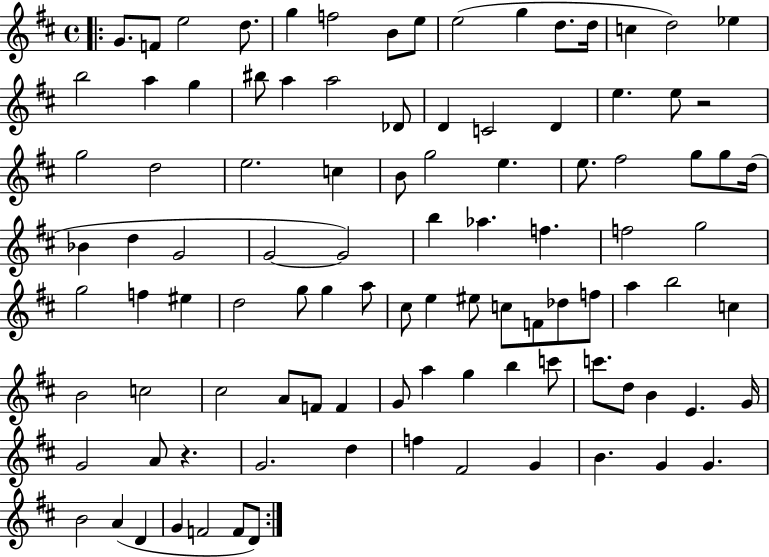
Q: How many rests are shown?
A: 2